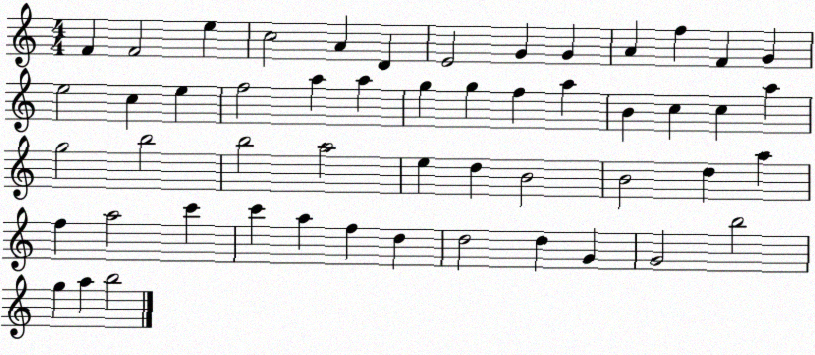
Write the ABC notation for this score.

X:1
T:
M:4/4
L:1/8
K:C
F2 F4 e2 | c4 A2 D2 | E4 G2 G2 | A2 f2 F2 G2 |
e4 c2 e2 | f4 a2 a2 | g2 g2 f2 a2 | B2 c2 c2 a2 |
g4 b4 | b4 a4 | e2 d2 B4 | B4 d2 a2 |
f2 a4 c'2 | c'2 a2 f2 d2 | d4 d2 G2 | G4 b4 |
g2 a2 b4 |]